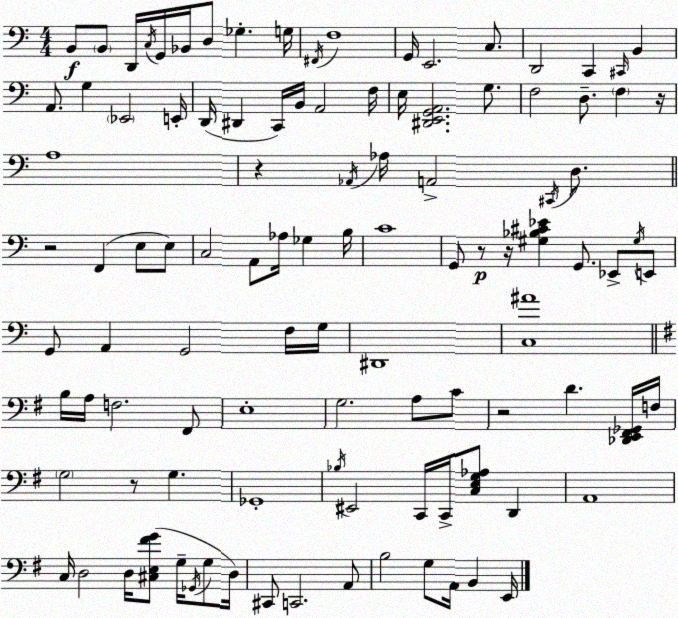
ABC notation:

X:1
T:
M:4/4
L:1/8
K:C clef=bass
!f!B,, B,, D,,/2 {/C,/2} G,,/2 _B,,/2 D, ._G,3 =G,/2 | {/^F,,/2} =F,8 | G,,/2 E,,6 C,3/2 | D,,4 C,,2 {^C,,/2} B,,2 |
A,,3/2 G,2 _E,,4 .=E,,/2 | (D,,/2 ^D,,2 C,,/2) B,,/2 A,,4 F,/2 | E,/2 [^D,,E,,G,,A,,]6 G,3/2 | F,4 !tenuto!D,3/2 F,2 z/2 |
A,8 | z2 {/_A,,/2} _A,/2 !accent!=A,,4 {/^C,,/2} D,3/2 ||
K:C clef=bass
z4 (F,,2 E, E,) | C,4 A,, _A,/2 _G,2 B,/2 | C8 | G,, !p!z z/2 [^G,_B,^C_E]2 =G,,3/2 !accent!_E,, {/^G,/2} =E,, |
G,, A,,2 G,,4 F,/2 G,/2 | ^D,,8 | [C,^A]8 ||
K:G clef=bass
B,/2 A,/2 =F,6 ^F,, | .E,8 | G,6 A, C | z4 D3 [_D,,E,,F,,_G,,]/2 =F,/2 |
G,4 z G,3 | ._G,,8 | {/_B,/2} ^E,,4 C,,/2 !accent!C,,/2 [C,=E,G,_A,] D,,2 | A,,8 |
C,/2 D,4 D,/2 ([^C,E,FG] !tenuto!G,/2 {/_G,,/2} =G, D,/2) | ^C,, =C,,6 A,, | B,4 G, A,,/2 B,,2 E,,/2 |]